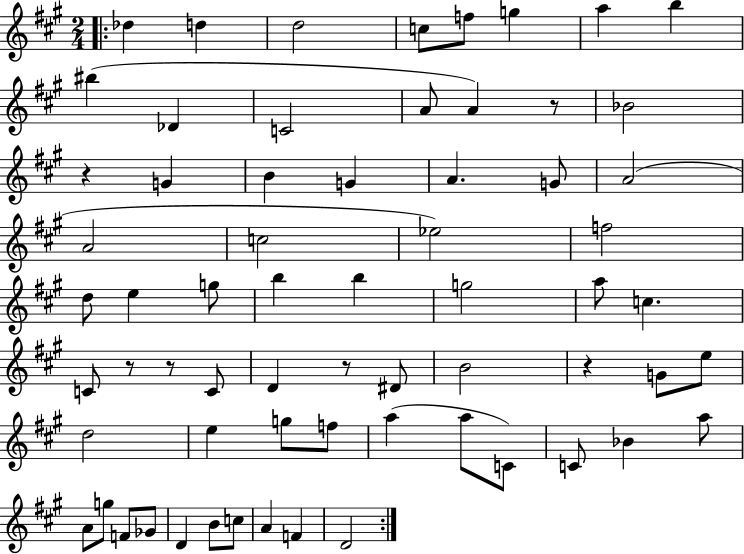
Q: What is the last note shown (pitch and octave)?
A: D4